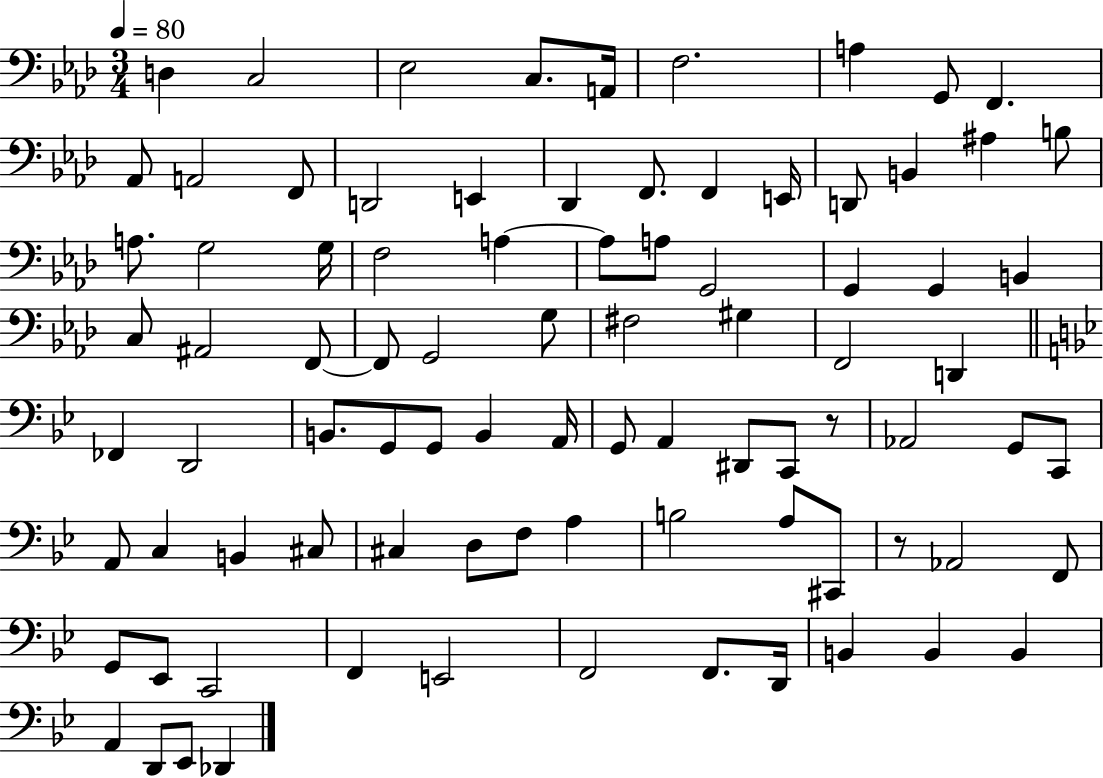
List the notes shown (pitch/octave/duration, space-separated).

D3/q C3/h Eb3/h C3/e. A2/s F3/h. A3/q G2/e F2/q. Ab2/e A2/h F2/e D2/h E2/q Db2/q F2/e. F2/q E2/s D2/e B2/q A#3/q B3/e A3/e. G3/h G3/s F3/h A3/q A3/e A3/e G2/h G2/q G2/q B2/q C3/e A#2/h F2/e F2/e G2/h G3/e F#3/h G#3/q F2/h D2/q Fb2/q D2/h B2/e. G2/e G2/e B2/q A2/s G2/e A2/q D#2/e C2/e R/e Ab2/h G2/e C2/e A2/e C3/q B2/q C#3/e C#3/q D3/e F3/e A3/q B3/h A3/e C#2/e R/e Ab2/h F2/e G2/e Eb2/e C2/h F2/q E2/h F2/h F2/e. D2/s B2/q B2/q B2/q A2/q D2/e Eb2/e Db2/q